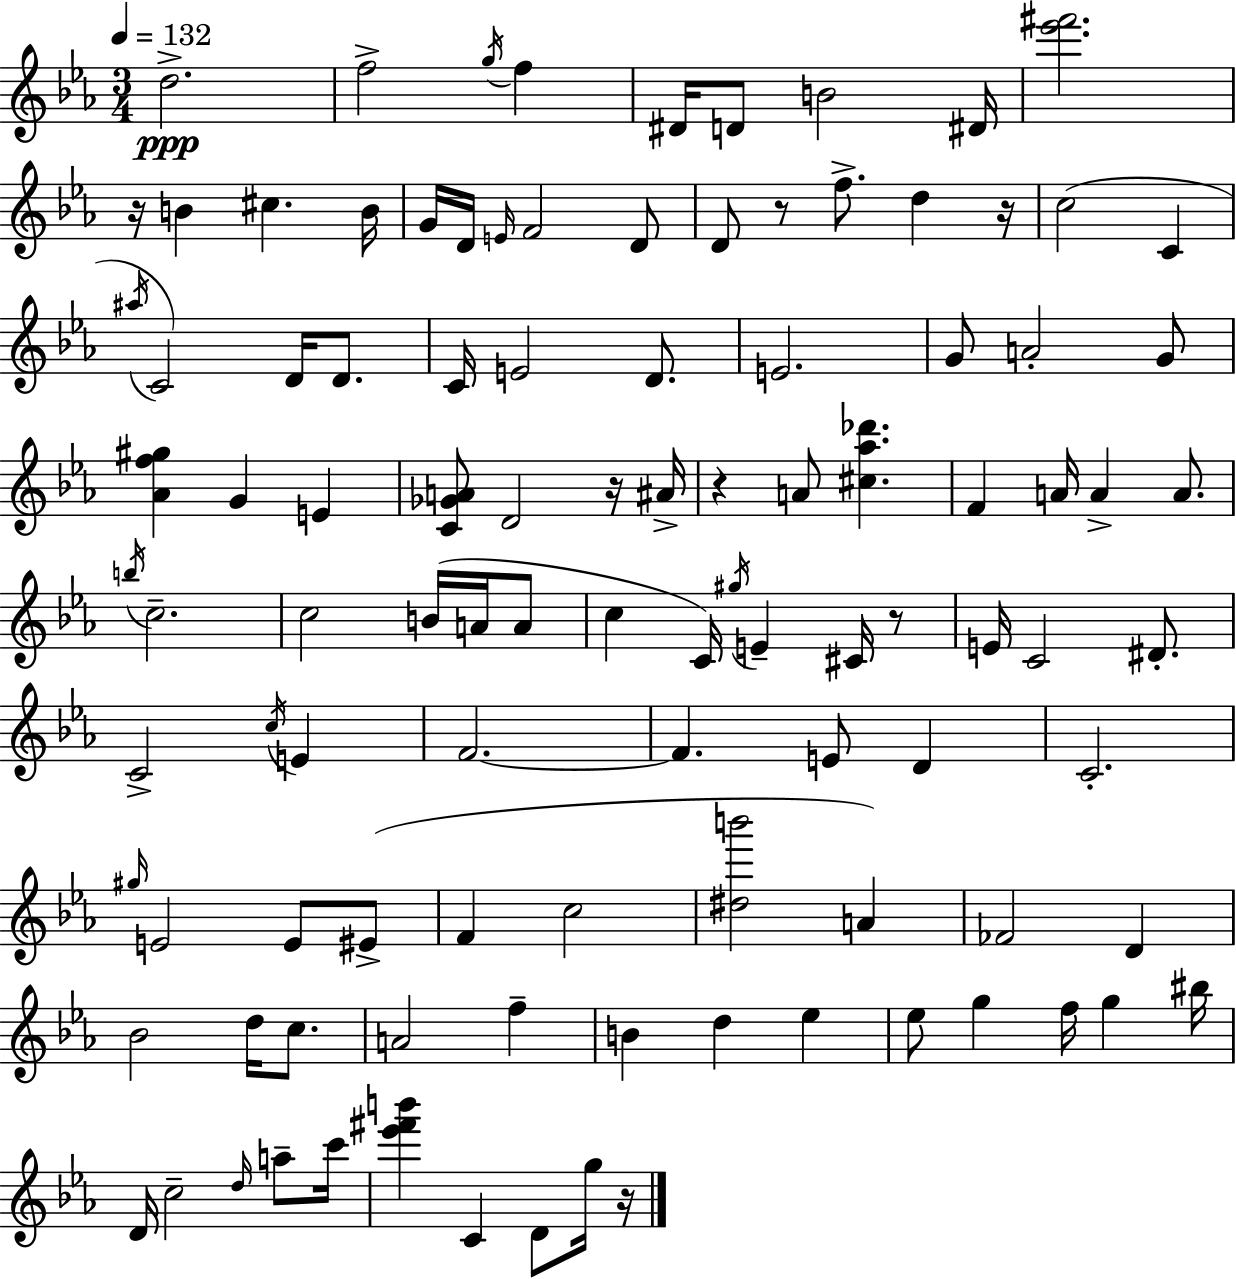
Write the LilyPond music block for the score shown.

{
  \clef treble
  \numericTimeSignature
  \time 3/4
  \key ees \major
  \tempo 4 = 132
  d''2.->\ppp | f''2-> \acciaccatura { g''16 } f''4 | dis'16 d'8 b'2 dis'16 | <ees''' fis'''>2. | \break r16 b'4 cis''4. b'16 | g'16 d'16 \grace { e'16 } f'2 d'8 | d'8 r8 f''8.-> d''4 r16 | c''2( c'4 | \break \acciaccatura { ais''16 }) c'2 d'16 d'8. | c'16 e'2 d'8. | e'2. | g'8 a'2-. g'8 | \break <aes' f'' gis''>4 g'4 e'4 | <c' ges' a'>8 d'2 r16 ais'16-> | r4 a'8 <cis'' aes'' des'''>4. | f'4 a'16 a'4-> a'8. | \break \acciaccatura { b''16 } c''2.-- | c''2 b'16( a'16 a'8 | c''4 c'16) \acciaccatura { gis''16 } e'4-- cis'16 r8 | e'16 c'2 dis'8.-. | \break c'2-> \acciaccatura { c''16 } e'4 | f'2.~ | f'4. e'8 d'4 | c'2.-. | \break \grace { gis''16 } e'2 e'8 eis'8->( | f'4 c''2 | <dis'' b'''>2 a'4) | fes'2 d'4 | \break bes'2 d''16 c''8. | a'2 f''4-- | b'4 d''4 ees''4 | ees''8 g''4 f''16 g''4 bis''16 | \break d'16 c''2-- \grace { d''16 } a''8-- c'''16 | <ees''' fis''' b'''>4 c'4 d'8 g''16 r16 | \bar "|."
}